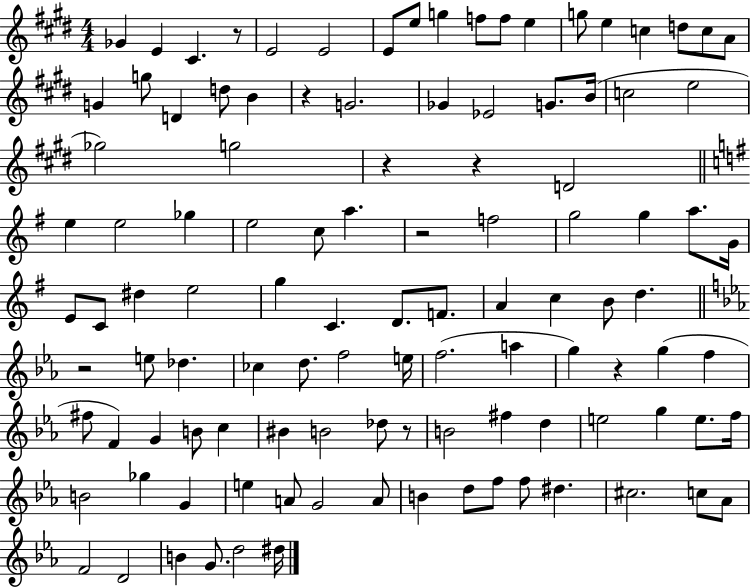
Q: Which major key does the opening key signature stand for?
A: E major